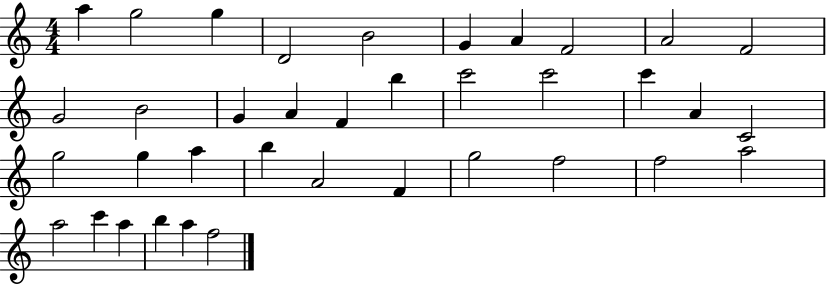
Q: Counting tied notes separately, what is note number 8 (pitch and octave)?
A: F4